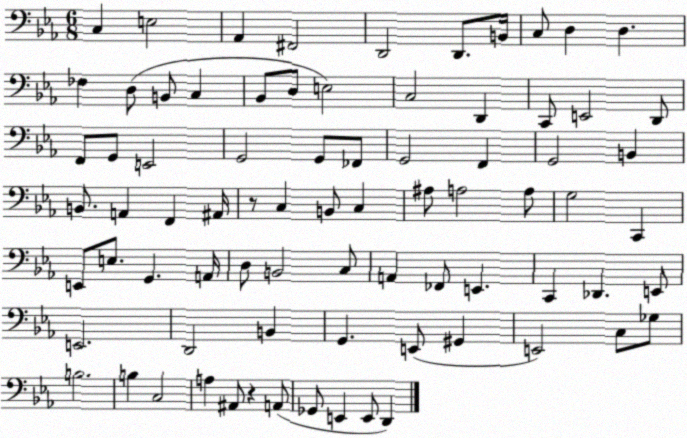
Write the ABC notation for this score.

X:1
T:
M:6/8
L:1/8
K:Eb clef=bass
C,2 =E,4 | A,,2 ^F,,4 | D,,4 D,,3/2 =B,,/2 | C, D,2 D,3 |
_F,2 (D, =B,, C,2 | B,, D, =E,4) | C,4 D,,2 | C,, =E,,4 D,, |
F,, G,, =E,,4 | G,,4 G,, _F,, | G,,4 F,,2 | G,,4 =B,,2 |
=B,,3/2 =A,,2 F,,2 ^A,,/2 | z C,2 =B,, C,2 | ^A, =A,4 =A, | G,4 C,,2 |
=E,, =E,3/2 G,,3 =A,,/2 | D, =B,,4 C, | =A,,2 _F,, =E,,3 | C,,2 _D,,3 =E,, |
=E,,6 | D,,4 =B,,2 | G,,3 (=E,, ^G,,2 | =E,,4) C, _G, |
=B,6 | =B,2 C,4 | =A,2 ^A,, z2 (=A,, | _G,, =E,,2 =E,, D,,2) |]